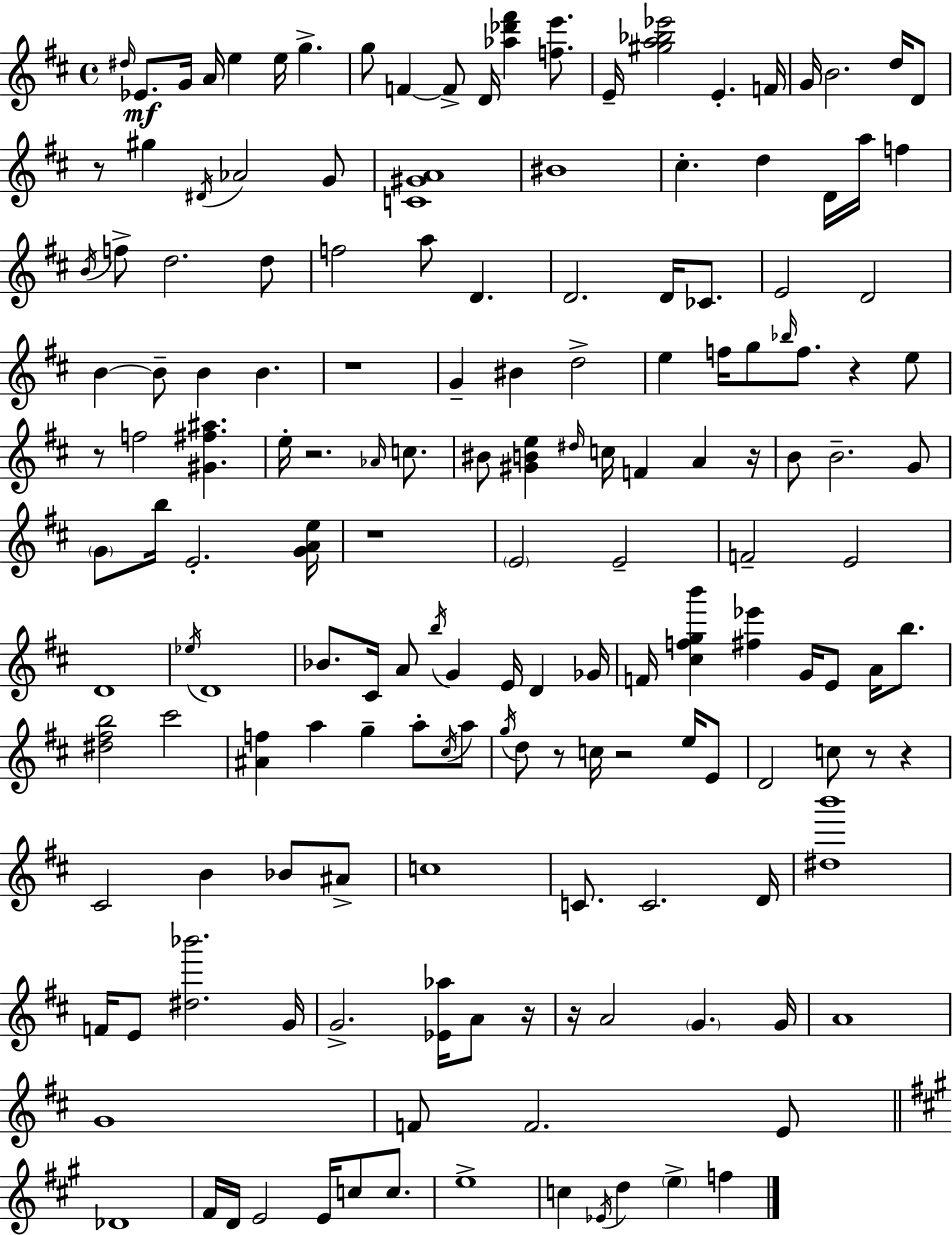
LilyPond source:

{
  \clef treble
  \time 4/4
  \defaultTimeSignature
  \key d \major
  \grace { dis''16 }\mf ees'8. g'16 a'16 e''4 e''16 g''4.-> | g''8 f'4~ f'8-> d'16 <aes'' des''' fis'''>4 <f'' e'''>8. | e'16-- <gis'' a'' bes'' ees'''>2 e'4.-. f'16 | g'16 b'2. d''16 d'8 | \break r8 gis''4 \acciaccatura { dis'16 } aes'2 g'8 | <c' gis' a'>1 | bis'1 | cis''4.-. d''4 d'16 a''16 f''4 | \break \acciaccatura { b'16 } f''8-> d''2. d''8 | f''2 a''8 d'4. | d'2. d'16 ces'8. | e'2 d'2 | \break b'4~ b'8-- b'4 b'4. | r1 | g'4-- bis'4 d''2-> | e''4 f''16 g''8 \grace { bes''16 } f''8. r4 e''8 | \break r8 f''2 <gis' fis'' ais''>4. | e''16-. r2. \grace { aes'16 } c''8. | bis'8 <gis' b' e''>4 \grace { dis''16 } c''16 f'4 a'4 r16 | b'8 b'2.-- g'8 | \break \parenthesize g'8 b''16 e'2.-. <g' a' e''>16 | r1 | \parenthesize e'2 e'2-- | f'2-- e'2 | \break d'1 | \acciaccatura { ees''16 } d'1 | bes'8. cis'16 a'8 \acciaccatura { b''16 } g'4 e'16 d'4 ges'16 | f'16 <cis'' f'' g'' b'''>4 <fis'' ees'''>4 g'16 e'8 a'16 b''8. | \break <dis'' fis'' b''>2 cis'''2 | <ais' f''>4 a''4 g''4-- a''8-. \acciaccatura { cis''16 } a''8 | \acciaccatura { g''16 } d''8 r8 c''16 r2 e''16 e'8 | d'2 c''8 r8 r4 | \break cis'2 b'4 bes'8 ais'8-> | c''1 | c'8. c'2. d'16 | <dis'' b'''>1 | \break f'16 e'8 <dis'' bes'''>2. g'16 | g'2.-> <ees' aes''>16 a'8 r16 | r16 a'2 \parenthesize g'4. g'16 | a'1 | \break g'1 | f'8 f'2. e'8 | \bar "||" \break \key a \major des'1 | fis'16 d'16 e'2 e'16 c''8 c''8. | e''1-> | c''4 \acciaccatura { ees'16 } d''4 \parenthesize e''4-> f''4 | \break \bar "|."
}